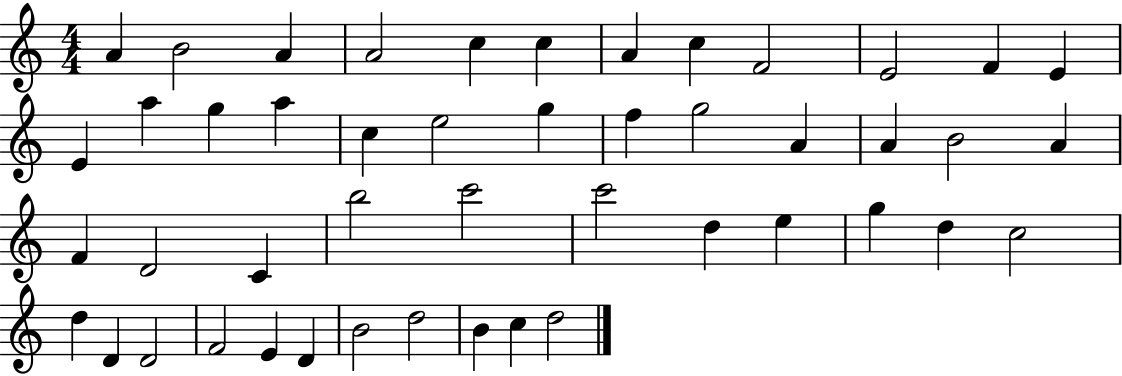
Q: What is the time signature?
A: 4/4